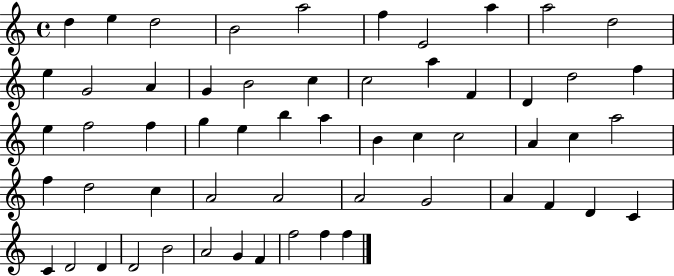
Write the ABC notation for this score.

X:1
T:
M:C
L:1/8
K:C
d2 e2 d4 | B4 a4 | f2 E4 a2 | a4 d4 |
e2 G4 A2 | G2 B4 c2 | c4 a2 F2 | D2 d4 f2 |
e2 f4 f2 | g2 e2 b2 a2 | B2 c2 c4 | A2 c2 a4 |
f2 d4 c2 | A4 A4 | A4 G4 | A2 F2 D2 C2 |
C2 D4 D2 | D4 B4 | A4 G2 F2 | f4 f2 f2 |]